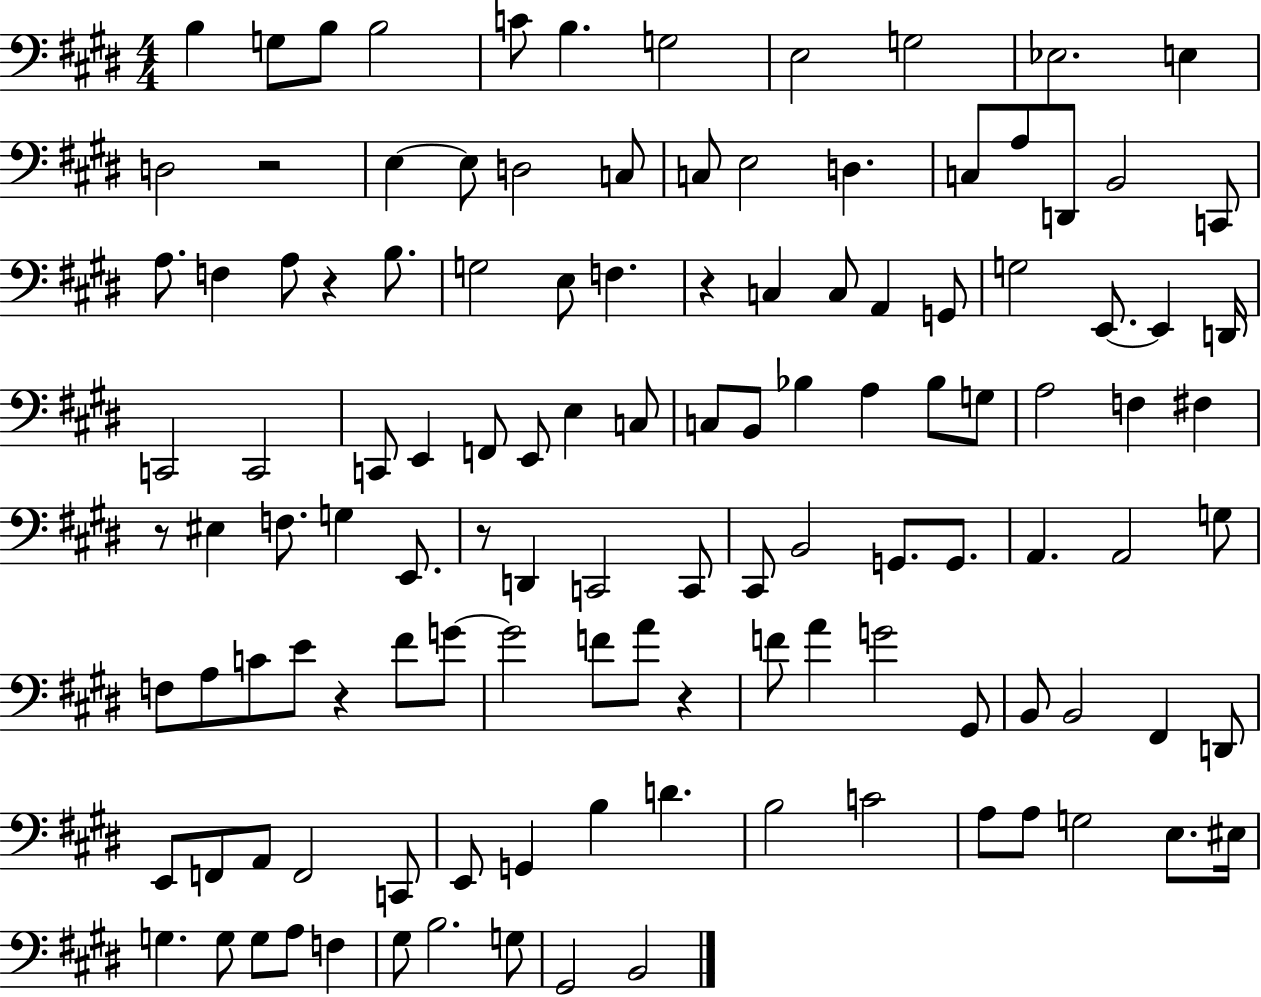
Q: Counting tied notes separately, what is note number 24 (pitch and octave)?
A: C2